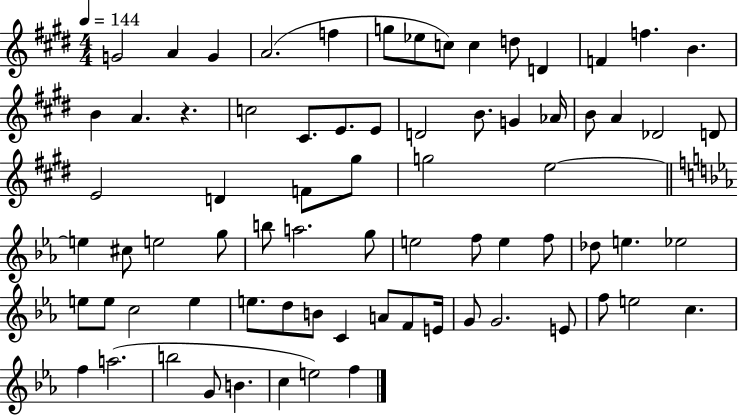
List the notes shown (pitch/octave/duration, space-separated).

G4/h A4/q G4/q A4/h. F5/q G5/e Eb5/e C5/e C5/q D5/e D4/q F4/q F5/q. B4/q. B4/q A4/q. R/q. C5/h C#4/e. E4/e. E4/e D4/h B4/e. G4/q Ab4/s B4/e A4/q Db4/h D4/e E4/h D4/q F4/e G#5/e G5/h E5/h E5/q C#5/e E5/h G5/e B5/e A5/h. G5/e E5/h F5/e E5/q F5/e Db5/e E5/q. Eb5/h E5/e E5/e C5/h E5/q E5/e. D5/e B4/e C4/q A4/e F4/e E4/s G4/e G4/h. E4/e F5/e E5/h C5/q. F5/q A5/h. B5/h G4/e B4/q. C5/q E5/h F5/q